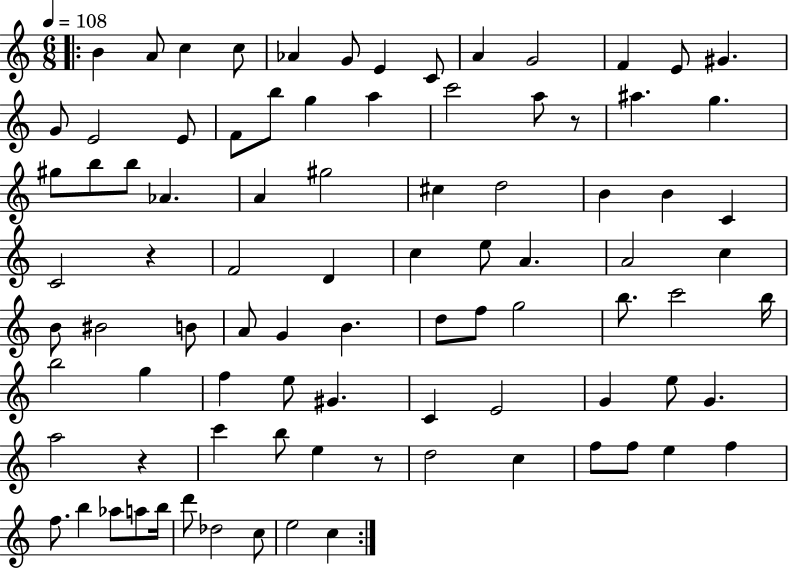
{
  \clef treble
  \numericTimeSignature
  \time 6/8
  \key c \major
  \tempo 4 = 108
  \repeat volta 2 { \bar ".|:" b'4 a'8 c''4 c''8 | aes'4 g'8 e'4 c'8 | a'4 g'2 | f'4 e'8 gis'4. | \break g'8 e'2 e'8 | f'8 b''8 g''4 a''4 | c'''2 a''8 r8 | ais''4. g''4. | \break gis''8 b''8 b''8 aes'4. | a'4 gis''2 | cis''4 d''2 | b'4 b'4 c'4 | \break c'2 r4 | f'2 d'4 | c''4 e''8 a'4. | a'2 c''4 | \break b'8 bis'2 b'8 | a'8 g'4 b'4. | d''8 f''8 g''2 | b''8. c'''2 b''16 | \break b''2 g''4 | f''4 e''8 gis'4. | c'4 e'2 | g'4 e''8 g'4. | \break a''2 r4 | c'''4 b''8 e''4 r8 | d''2 c''4 | f''8 f''8 e''4 f''4 | \break f''8. b''4 aes''8 a''8 b''16 | d'''8 des''2 c''8 | e''2 c''4 | }
}